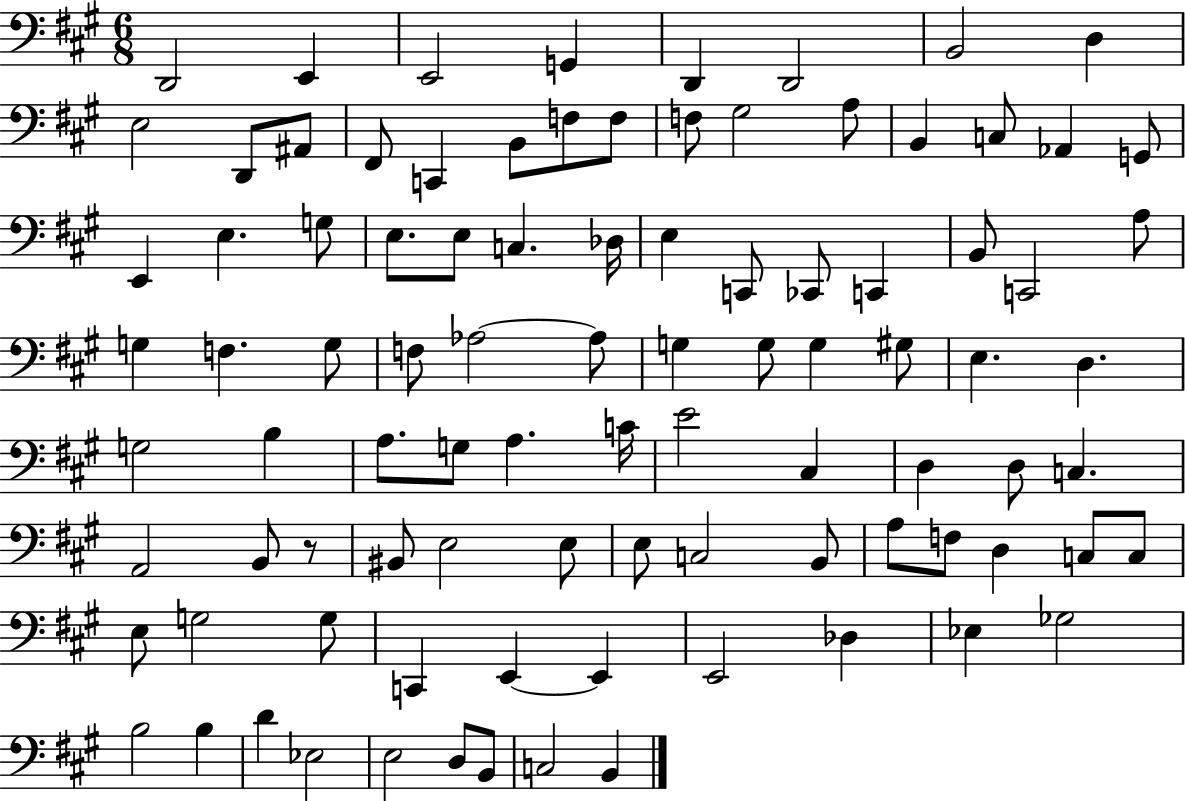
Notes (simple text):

D2/h E2/q E2/h G2/q D2/q D2/h B2/h D3/q E3/h D2/e A#2/e F#2/e C2/q B2/e F3/e F3/e F3/e G#3/h A3/e B2/q C3/e Ab2/q G2/e E2/q E3/q. G3/e E3/e. E3/e C3/q. Db3/s E3/q C2/e Cb2/e C2/q B2/e C2/h A3/e G3/q F3/q. G3/e F3/e Ab3/h Ab3/e G3/q G3/e G3/q G#3/e E3/q. D3/q. G3/h B3/q A3/e. G3/e A3/q. C4/s E4/h C#3/q D3/q D3/e C3/q. A2/h B2/e R/e B#2/e E3/h E3/e E3/e C3/h B2/e A3/e F3/e D3/q C3/e C3/e E3/e G3/h G3/e C2/q E2/q E2/q E2/h Db3/q Eb3/q Gb3/h B3/h B3/q D4/q Eb3/h E3/h D3/e B2/e C3/h B2/q